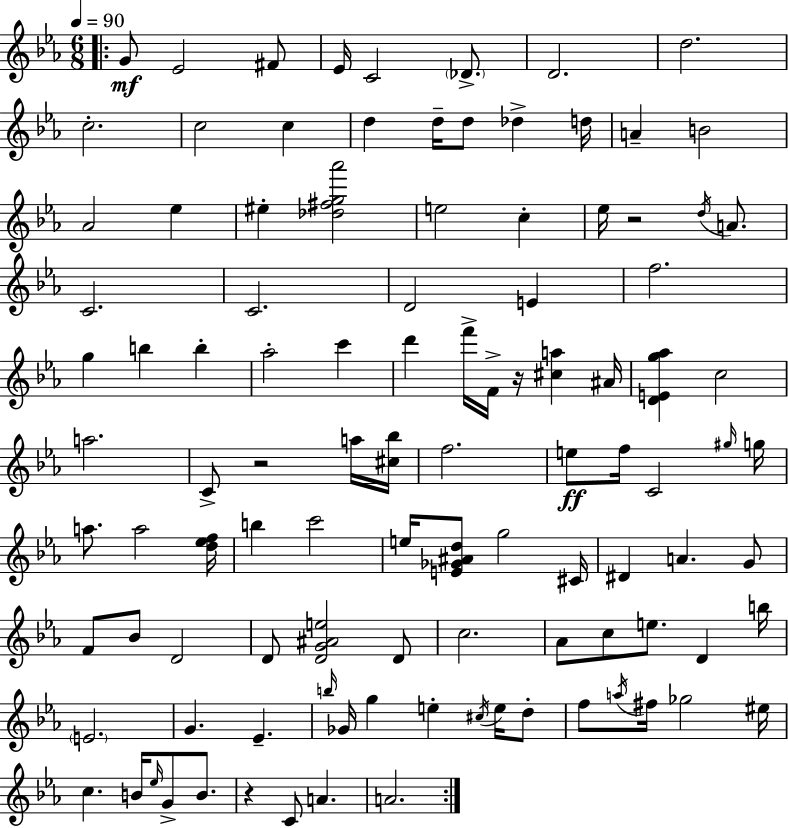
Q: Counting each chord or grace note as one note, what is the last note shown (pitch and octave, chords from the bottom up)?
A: A4